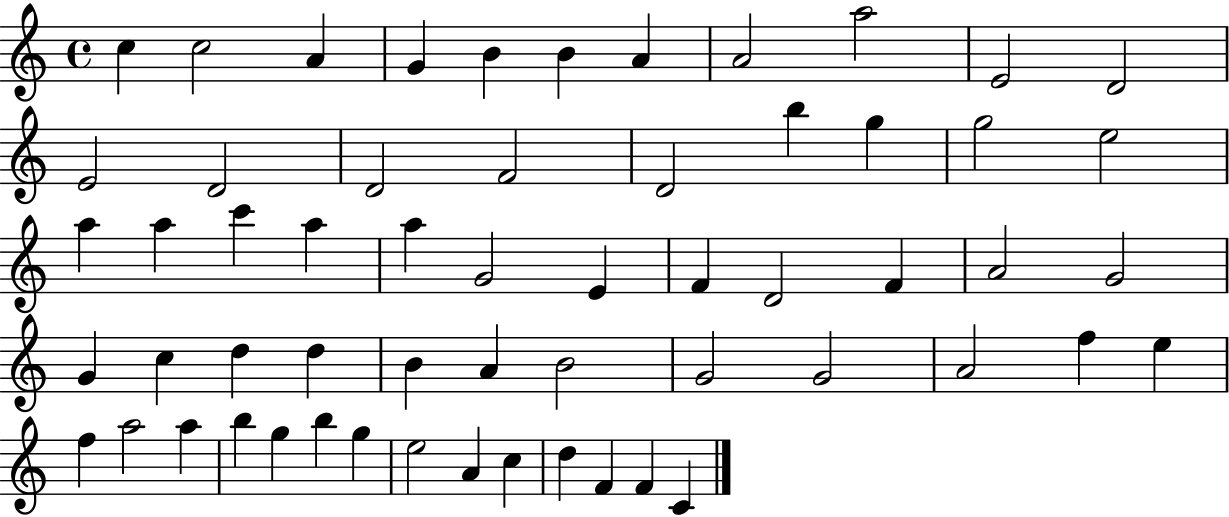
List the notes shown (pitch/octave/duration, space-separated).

C5/q C5/h A4/q G4/q B4/q B4/q A4/q A4/h A5/h E4/h D4/h E4/h D4/h D4/h F4/h D4/h B5/q G5/q G5/h E5/h A5/q A5/q C6/q A5/q A5/q G4/h E4/q F4/q D4/h F4/q A4/h G4/h G4/q C5/q D5/q D5/q B4/q A4/q B4/h G4/h G4/h A4/h F5/q E5/q F5/q A5/h A5/q B5/q G5/q B5/q G5/q E5/h A4/q C5/q D5/q F4/q F4/q C4/q